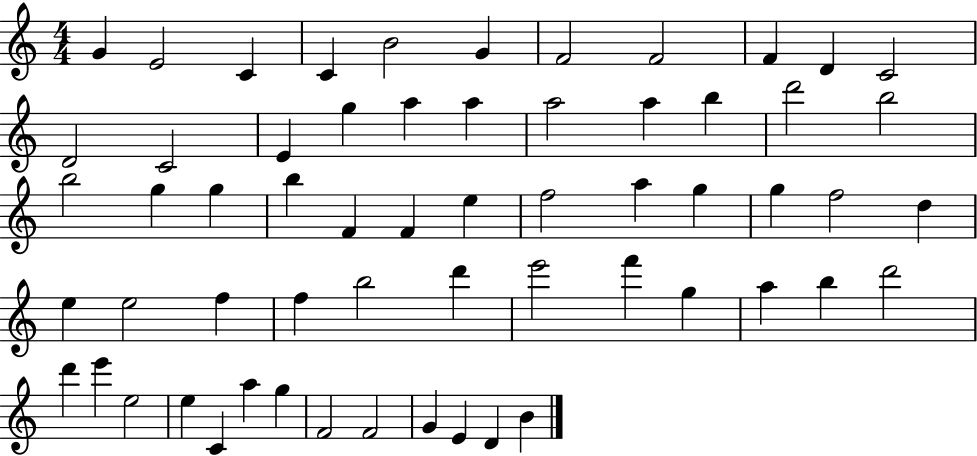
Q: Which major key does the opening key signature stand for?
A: C major